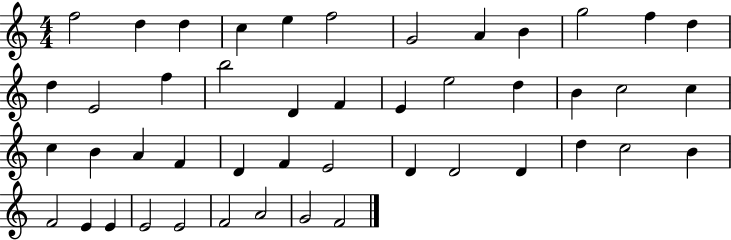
X:1
T:
M:4/4
L:1/8
K:C
f4 d2 d2 | c2 e2 f4 | G4 A2 B2 | g4 f2 d2 |
d2 E4 f2 | b4 D2 F2 | E2 e4 d2 | B2 c4 c2 |
c2 B2 A2 F2 | D2 F2 E4 | D2 D4 D2 | d2 c4 B2 |
F4 E2 E2 | E4 E4 | F4 A4 | G4 F4 |]